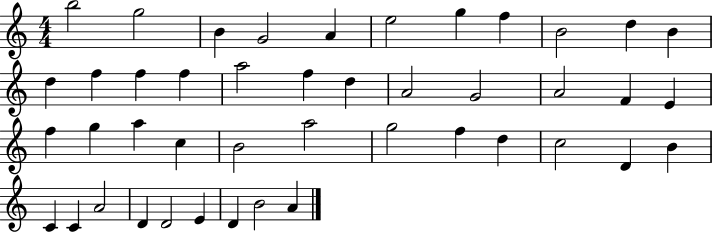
X:1
T:
M:4/4
L:1/8
K:C
b4 g4 | B2 G4 A2 | e4 g2 f2 | B4 d2 B2 |
d2 f2 f2 f2 | a4 f2 d2 | A4 G4 | A4 F2 E2 |
f2 g2 a2 c2 | B4 a4 | g4 f2 d2 | c4 D2 B2 |
C2 C2 A4 | D2 D4 E2 | D2 B4 A2 |]